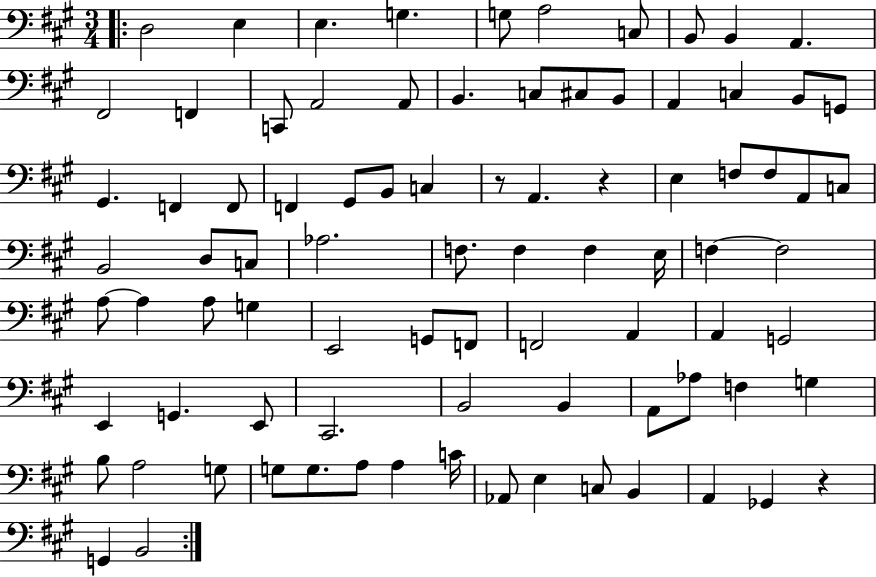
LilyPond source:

{
  \clef bass
  \numericTimeSignature
  \time 3/4
  \key a \major
  \repeat volta 2 { \bar ".|:" d2 e4 | e4. g4. | g8 a2 c8 | b,8 b,4 a,4. | \break fis,2 f,4 | c,8 a,2 a,8 | b,4. c8 cis8 b,8 | a,4 c4 b,8 g,8 | \break gis,4. f,4 f,8 | f,4 gis,8 b,8 c4 | r8 a,4. r4 | e4 f8 f8 a,8 c8 | \break b,2 d8 c8 | aes2. | f8. f4 f4 e16 | f4~ f2 | \break a8~ a4 a8 g4 | e,2 g,8 f,8 | f,2 a,4 | a,4 g,2 | \break e,4 g,4. e,8 | cis,2. | b,2 b,4 | a,8 aes8 f4 g4 | \break b8 a2 g8 | g8 g8. a8 a4 c'16 | aes,8 e4 c8 b,4 | a,4 ges,4 r4 | \break g,4 b,2 | }
}